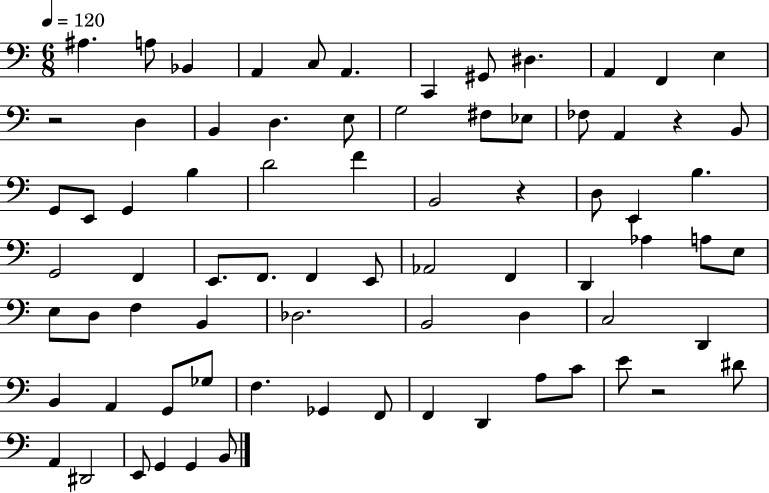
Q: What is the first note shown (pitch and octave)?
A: A#3